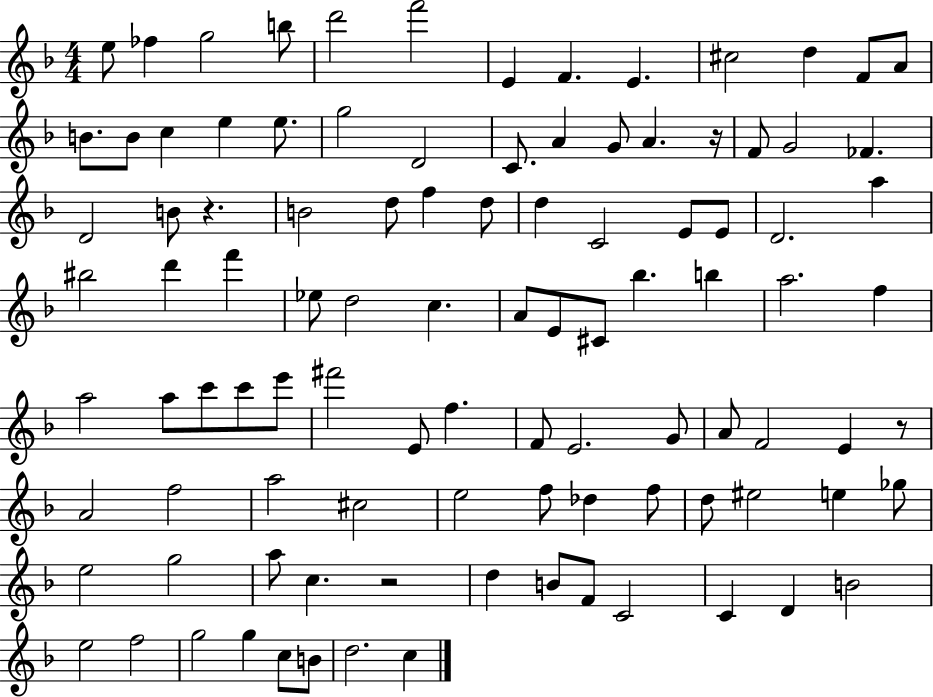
E5/e Fb5/q G5/h B5/e D6/h F6/h E4/q F4/q. E4/q. C#5/h D5/q F4/e A4/e B4/e. B4/e C5/q E5/q E5/e. G5/h D4/h C4/e. A4/q G4/e A4/q. R/s F4/e G4/h Fb4/q. D4/h B4/e R/q. B4/h D5/e F5/q D5/e D5/q C4/h E4/e E4/e D4/h. A5/q B#5/h D6/q F6/q Eb5/e D5/h C5/q. A4/e E4/e C#4/e Bb5/q. B5/q A5/h. F5/q A5/h A5/e C6/e C6/e E6/e F#6/h E4/e F5/q. F4/e E4/h. G4/e A4/e F4/h E4/q R/e A4/h F5/h A5/h C#5/h E5/h F5/e Db5/q F5/e D5/e E#5/h E5/q Gb5/e E5/h G5/h A5/e C5/q. R/h D5/q B4/e F4/e C4/h C4/q D4/q B4/h E5/h F5/h G5/h G5/q C5/e B4/e D5/h. C5/q